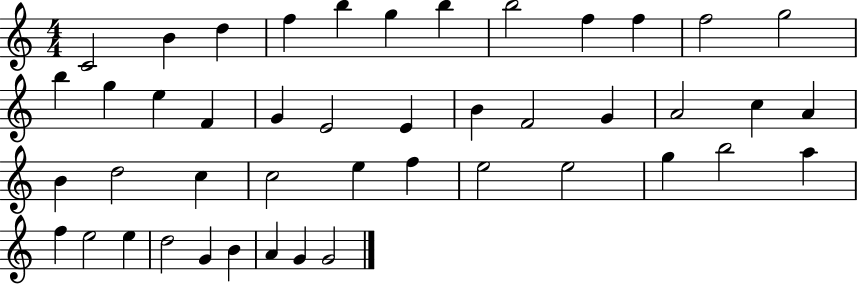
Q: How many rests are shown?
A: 0